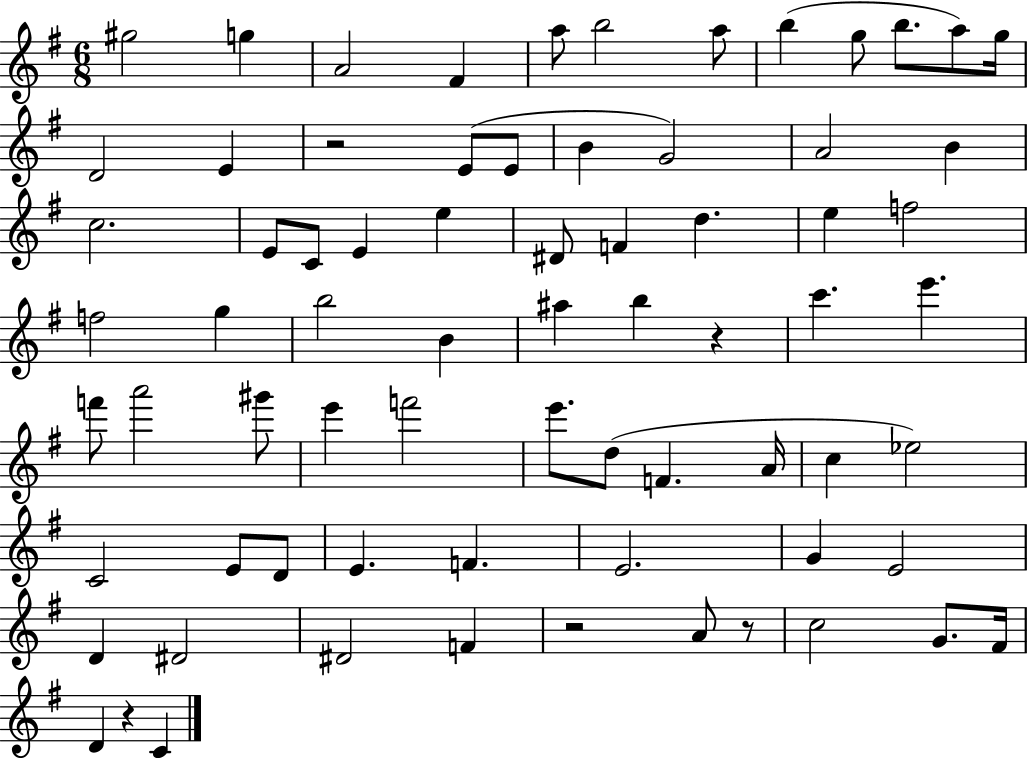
X:1
T:
M:6/8
L:1/8
K:G
^g4 =g2 | A4 F2 | a b4 a | (b2 g b3/2 a) g/2 |
D4 E2 | z4 (E E | B2 G4) | A4 B2 |
c6 | E C E2 e2 | ^D =F2 =d3 | e2 =f4 |
=f4 g2 | b4 B2 | ^a2 b2 z2 | c'3 e'3 |
=f' a'4 ^g' | e'2 =f'4 | e'3/2 (d =F3 A/2 | c2 _e4) |
C4 E D | E3 =F3 | E6 | G2 E4 |
D2 ^D4 | ^D4 =F2 | z4 A z | c4 G3/2 F/2 |
D2 z2 C2 |]